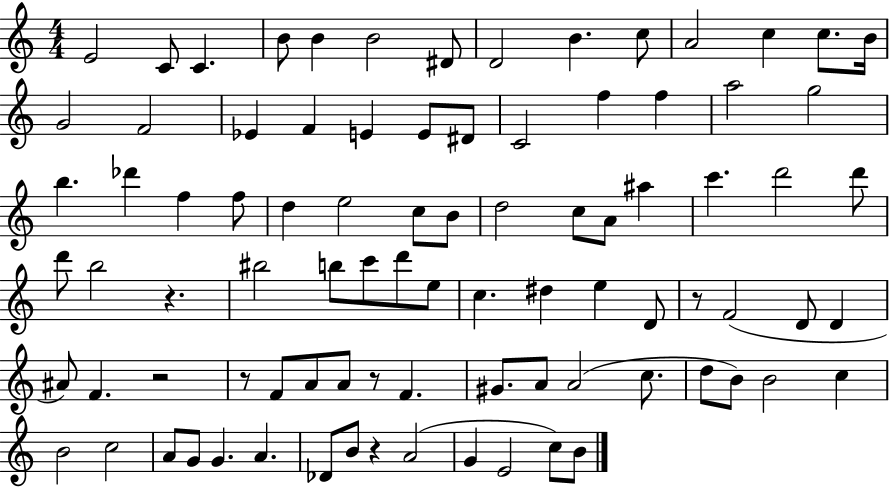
E4/h C4/e C4/q. B4/e B4/q B4/h D#4/e D4/h B4/q. C5/e A4/h C5/q C5/e. B4/s G4/h F4/h Eb4/q F4/q E4/q E4/e D#4/e C4/h F5/q F5/q A5/h G5/h B5/q. Db6/q F5/q F5/e D5/q E5/h C5/e B4/e D5/h C5/e A4/e A#5/q C6/q. D6/h D6/e D6/e B5/h R/q. B#5/h B5/e C6/e D6/e E5/e C5/q. D#5/q E5/q D4/e R/e F4/h D4/e D4/q A#4/e F4/q. R/h R/e F4/e A4/e A4/e R/e F4/q. G#4/e. A4/e A4/h C5/e. D5/e B4/e B4/h C5/q B4/h C5/h A4/e G4/e G4/q. A4/q. Db4/e B4/e R/q A4/h G4/q E4/h C5/e B4/e